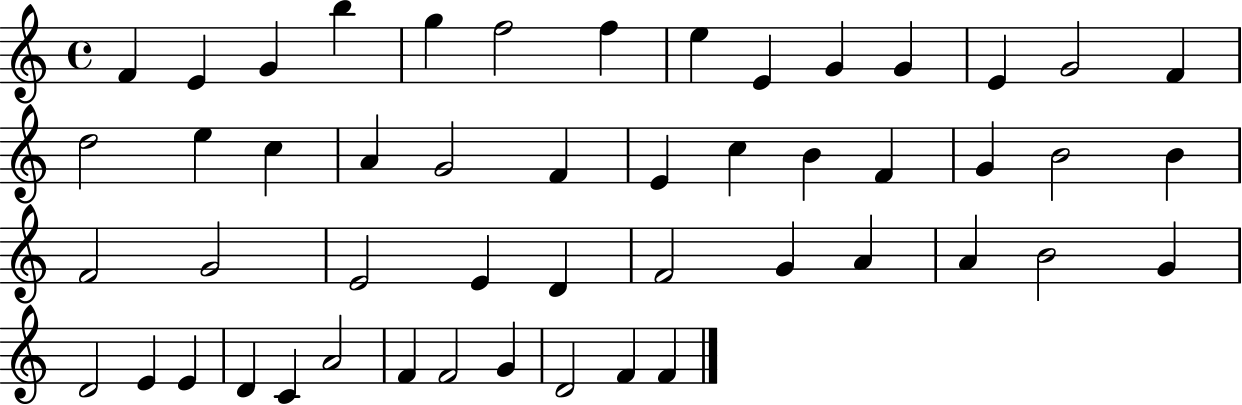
F4/q E4/q G4/q B5/q G5/q F5/h F5/q E5/q E4/q G4/q G4/q E4/q G4/h F4/q D5/h E5/q C5/q A4/q G4/h F4/q E4/q C5/q B4/q F4/q G4/q B4/h B4/q F4/h G4/h E4/h E4/q D4/q F4/h G4/q A4/q A4/q B4/h G4/q D4/h E4/q E4/q D4/q C4/q A4/h F4/q F4/h G4/q D4/h F4/q F4/q